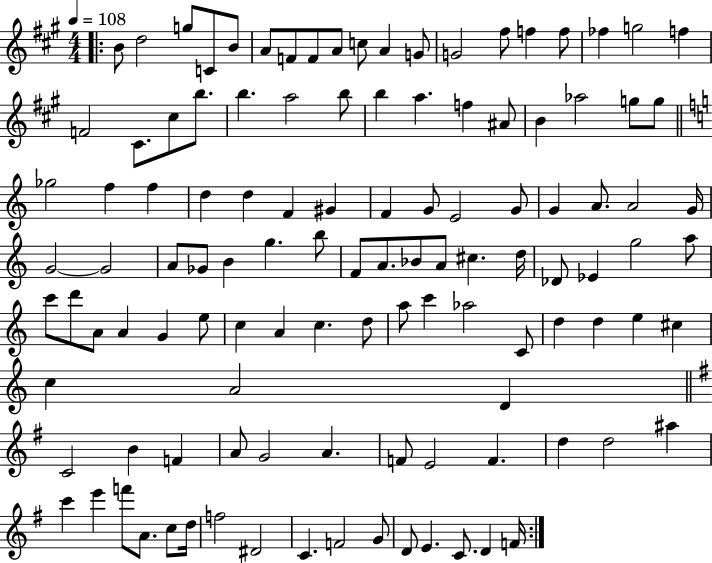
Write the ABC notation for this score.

X:1
T:
M:4/4
L:1/8
Q:1/4=108
K:A
|: B d4 =g =C B | A =F =F A =c A2 =G | =G4 f =f2 =f | _f2 =g4 =f2 |
=F4 C3/2 c b3/2 | b3 a4 b | b2 a3 =f2 ^A | B2 _a4 =g =g ||
K:C
_g4 f2 f2 | d2 d2 F2 ^G2 | F2 G E4 G | G2 A3/2 A4 G/2 |
G4- G4 | A _G B2 =g3 b | F A3/2 _B A ^c3 d/2 | _D _E2 g4 a |
c' d' A A2 G2 e | c2 A2 c3 d | a c'2 _a4 C | d2 d2 e2 ^c2 |
c2 A4 D2 ||
K:Em
C4 B2 =F2 | A G4 A3 | =F E4 =F3 | d2 d4 ^a2 |
c'2 e'2 =f' A3/2 c d/2 | =f4 ^D4 | C3 =F4 G | D E3 C3/2 D2 =F/2 :|